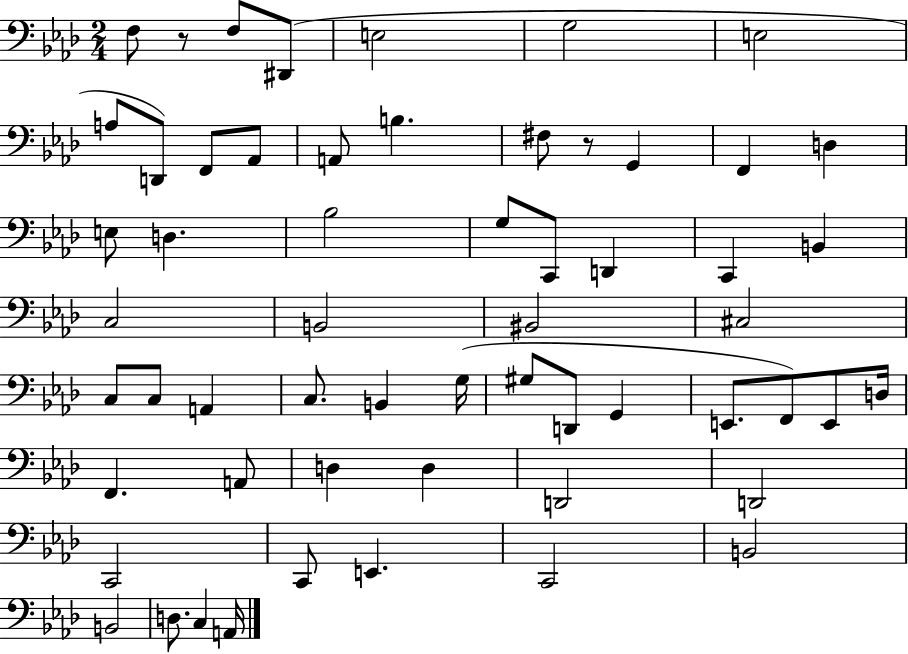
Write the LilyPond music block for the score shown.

{
  \clef bass
  \numericTimeSignature
  \time 2/4
  \key aes \major
  f8 r8 f8 dis,8( | e2 | g2 | e2 | \break a8 d,8) f,8 aes,8 | a,8 b4. | fis8 r8 g,4 | f,4 d4 | \break e8 d4. | bes2 | g8 c,8 d,4 | c,4 b,4 | \break c2 | b,2 | bis,2 | cis2 | \break c8 c8 a,4 | c8. b,4 g16( | gis8 d,8 g,4 | e,8. f,8) e,8 d16 | \break f,4. a,8 | d4 d4 | d,2 | d,2 | \break c,2 | c,8 e,4. | c,2 | b,2 | \break b,2 | d8. c4 a,16 | \bar "|."
}